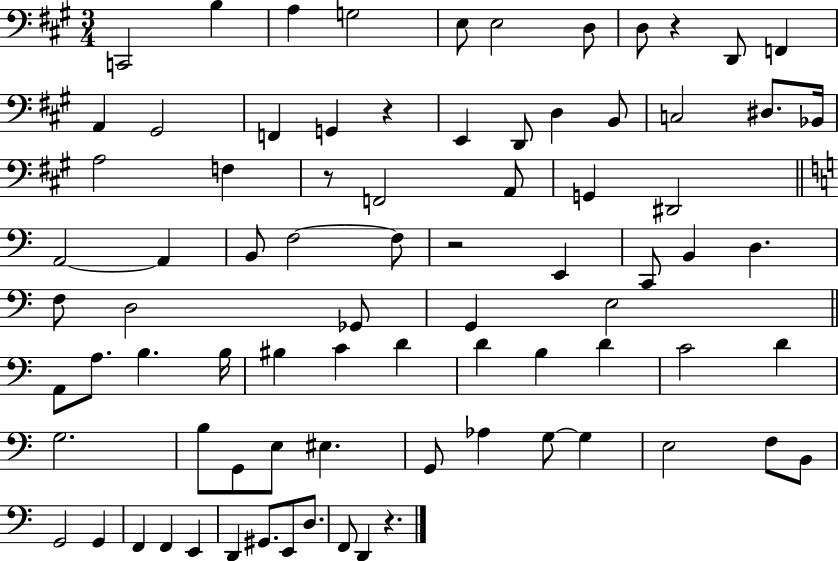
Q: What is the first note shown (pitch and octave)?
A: C2